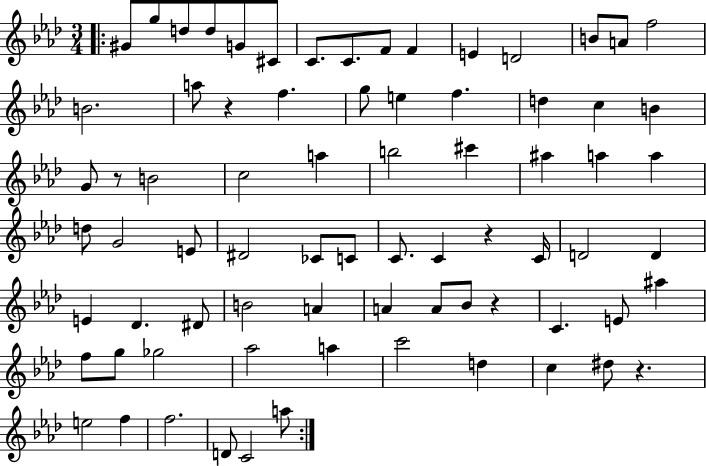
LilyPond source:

{
  \clef treble
  \numericTimeSignature
  \time 3/4
  \key aes \major
  \repeat volta 2 { \bar ".|:" gis'8 g''8 d''8 d''8 g'8 cis'8 | c'8. c'8. f'8 f'4 | e'4 d'2 | b'8 a'8 f''2 | \break b'2. | a''8 r4 f''4. | g''8 e''4 f''4. | d''4 c''4 b'4 | \break g'8 r8 b'2 | c''2 a''4 | b''2 cis'''4 | ais''4 a''4 a''4 | \break d''8 g'2 e'8 | dis'2 ces'8 c'8 | c'8. c'4 r4 c'16 | d'2 d'4 | \break e'4 des'4. dis'8 | b'2 a'4 | a'4 a'8 bes'8 r4 | c'4. e'8 ais''4 | \break f''8 g''8 ges''2 | aes''2 a''4 | c'''2 d''4 | c''4 dis''8 r4. | \break e''2 f''4 | f''2. | d'8 c'2 a''8 | }
}